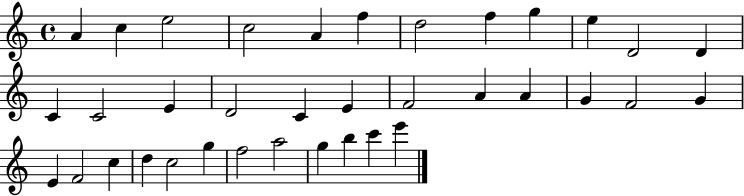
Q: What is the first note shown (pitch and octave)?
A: A4